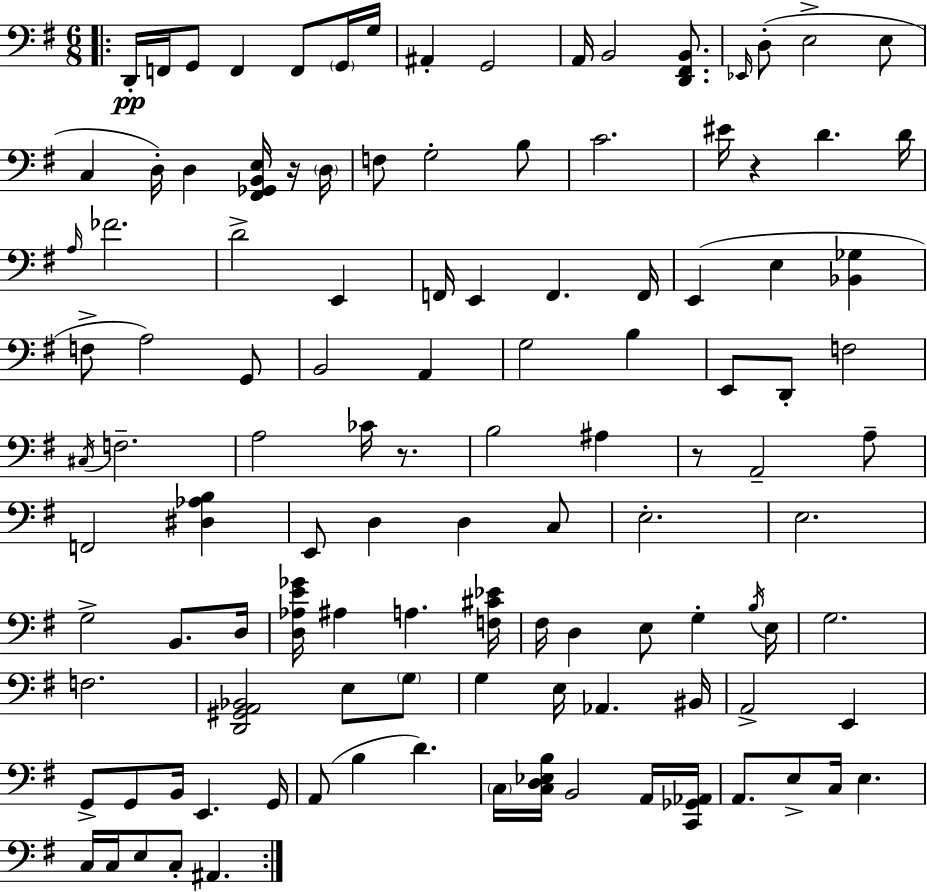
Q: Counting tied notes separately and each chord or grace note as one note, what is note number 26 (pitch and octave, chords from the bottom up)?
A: E#4